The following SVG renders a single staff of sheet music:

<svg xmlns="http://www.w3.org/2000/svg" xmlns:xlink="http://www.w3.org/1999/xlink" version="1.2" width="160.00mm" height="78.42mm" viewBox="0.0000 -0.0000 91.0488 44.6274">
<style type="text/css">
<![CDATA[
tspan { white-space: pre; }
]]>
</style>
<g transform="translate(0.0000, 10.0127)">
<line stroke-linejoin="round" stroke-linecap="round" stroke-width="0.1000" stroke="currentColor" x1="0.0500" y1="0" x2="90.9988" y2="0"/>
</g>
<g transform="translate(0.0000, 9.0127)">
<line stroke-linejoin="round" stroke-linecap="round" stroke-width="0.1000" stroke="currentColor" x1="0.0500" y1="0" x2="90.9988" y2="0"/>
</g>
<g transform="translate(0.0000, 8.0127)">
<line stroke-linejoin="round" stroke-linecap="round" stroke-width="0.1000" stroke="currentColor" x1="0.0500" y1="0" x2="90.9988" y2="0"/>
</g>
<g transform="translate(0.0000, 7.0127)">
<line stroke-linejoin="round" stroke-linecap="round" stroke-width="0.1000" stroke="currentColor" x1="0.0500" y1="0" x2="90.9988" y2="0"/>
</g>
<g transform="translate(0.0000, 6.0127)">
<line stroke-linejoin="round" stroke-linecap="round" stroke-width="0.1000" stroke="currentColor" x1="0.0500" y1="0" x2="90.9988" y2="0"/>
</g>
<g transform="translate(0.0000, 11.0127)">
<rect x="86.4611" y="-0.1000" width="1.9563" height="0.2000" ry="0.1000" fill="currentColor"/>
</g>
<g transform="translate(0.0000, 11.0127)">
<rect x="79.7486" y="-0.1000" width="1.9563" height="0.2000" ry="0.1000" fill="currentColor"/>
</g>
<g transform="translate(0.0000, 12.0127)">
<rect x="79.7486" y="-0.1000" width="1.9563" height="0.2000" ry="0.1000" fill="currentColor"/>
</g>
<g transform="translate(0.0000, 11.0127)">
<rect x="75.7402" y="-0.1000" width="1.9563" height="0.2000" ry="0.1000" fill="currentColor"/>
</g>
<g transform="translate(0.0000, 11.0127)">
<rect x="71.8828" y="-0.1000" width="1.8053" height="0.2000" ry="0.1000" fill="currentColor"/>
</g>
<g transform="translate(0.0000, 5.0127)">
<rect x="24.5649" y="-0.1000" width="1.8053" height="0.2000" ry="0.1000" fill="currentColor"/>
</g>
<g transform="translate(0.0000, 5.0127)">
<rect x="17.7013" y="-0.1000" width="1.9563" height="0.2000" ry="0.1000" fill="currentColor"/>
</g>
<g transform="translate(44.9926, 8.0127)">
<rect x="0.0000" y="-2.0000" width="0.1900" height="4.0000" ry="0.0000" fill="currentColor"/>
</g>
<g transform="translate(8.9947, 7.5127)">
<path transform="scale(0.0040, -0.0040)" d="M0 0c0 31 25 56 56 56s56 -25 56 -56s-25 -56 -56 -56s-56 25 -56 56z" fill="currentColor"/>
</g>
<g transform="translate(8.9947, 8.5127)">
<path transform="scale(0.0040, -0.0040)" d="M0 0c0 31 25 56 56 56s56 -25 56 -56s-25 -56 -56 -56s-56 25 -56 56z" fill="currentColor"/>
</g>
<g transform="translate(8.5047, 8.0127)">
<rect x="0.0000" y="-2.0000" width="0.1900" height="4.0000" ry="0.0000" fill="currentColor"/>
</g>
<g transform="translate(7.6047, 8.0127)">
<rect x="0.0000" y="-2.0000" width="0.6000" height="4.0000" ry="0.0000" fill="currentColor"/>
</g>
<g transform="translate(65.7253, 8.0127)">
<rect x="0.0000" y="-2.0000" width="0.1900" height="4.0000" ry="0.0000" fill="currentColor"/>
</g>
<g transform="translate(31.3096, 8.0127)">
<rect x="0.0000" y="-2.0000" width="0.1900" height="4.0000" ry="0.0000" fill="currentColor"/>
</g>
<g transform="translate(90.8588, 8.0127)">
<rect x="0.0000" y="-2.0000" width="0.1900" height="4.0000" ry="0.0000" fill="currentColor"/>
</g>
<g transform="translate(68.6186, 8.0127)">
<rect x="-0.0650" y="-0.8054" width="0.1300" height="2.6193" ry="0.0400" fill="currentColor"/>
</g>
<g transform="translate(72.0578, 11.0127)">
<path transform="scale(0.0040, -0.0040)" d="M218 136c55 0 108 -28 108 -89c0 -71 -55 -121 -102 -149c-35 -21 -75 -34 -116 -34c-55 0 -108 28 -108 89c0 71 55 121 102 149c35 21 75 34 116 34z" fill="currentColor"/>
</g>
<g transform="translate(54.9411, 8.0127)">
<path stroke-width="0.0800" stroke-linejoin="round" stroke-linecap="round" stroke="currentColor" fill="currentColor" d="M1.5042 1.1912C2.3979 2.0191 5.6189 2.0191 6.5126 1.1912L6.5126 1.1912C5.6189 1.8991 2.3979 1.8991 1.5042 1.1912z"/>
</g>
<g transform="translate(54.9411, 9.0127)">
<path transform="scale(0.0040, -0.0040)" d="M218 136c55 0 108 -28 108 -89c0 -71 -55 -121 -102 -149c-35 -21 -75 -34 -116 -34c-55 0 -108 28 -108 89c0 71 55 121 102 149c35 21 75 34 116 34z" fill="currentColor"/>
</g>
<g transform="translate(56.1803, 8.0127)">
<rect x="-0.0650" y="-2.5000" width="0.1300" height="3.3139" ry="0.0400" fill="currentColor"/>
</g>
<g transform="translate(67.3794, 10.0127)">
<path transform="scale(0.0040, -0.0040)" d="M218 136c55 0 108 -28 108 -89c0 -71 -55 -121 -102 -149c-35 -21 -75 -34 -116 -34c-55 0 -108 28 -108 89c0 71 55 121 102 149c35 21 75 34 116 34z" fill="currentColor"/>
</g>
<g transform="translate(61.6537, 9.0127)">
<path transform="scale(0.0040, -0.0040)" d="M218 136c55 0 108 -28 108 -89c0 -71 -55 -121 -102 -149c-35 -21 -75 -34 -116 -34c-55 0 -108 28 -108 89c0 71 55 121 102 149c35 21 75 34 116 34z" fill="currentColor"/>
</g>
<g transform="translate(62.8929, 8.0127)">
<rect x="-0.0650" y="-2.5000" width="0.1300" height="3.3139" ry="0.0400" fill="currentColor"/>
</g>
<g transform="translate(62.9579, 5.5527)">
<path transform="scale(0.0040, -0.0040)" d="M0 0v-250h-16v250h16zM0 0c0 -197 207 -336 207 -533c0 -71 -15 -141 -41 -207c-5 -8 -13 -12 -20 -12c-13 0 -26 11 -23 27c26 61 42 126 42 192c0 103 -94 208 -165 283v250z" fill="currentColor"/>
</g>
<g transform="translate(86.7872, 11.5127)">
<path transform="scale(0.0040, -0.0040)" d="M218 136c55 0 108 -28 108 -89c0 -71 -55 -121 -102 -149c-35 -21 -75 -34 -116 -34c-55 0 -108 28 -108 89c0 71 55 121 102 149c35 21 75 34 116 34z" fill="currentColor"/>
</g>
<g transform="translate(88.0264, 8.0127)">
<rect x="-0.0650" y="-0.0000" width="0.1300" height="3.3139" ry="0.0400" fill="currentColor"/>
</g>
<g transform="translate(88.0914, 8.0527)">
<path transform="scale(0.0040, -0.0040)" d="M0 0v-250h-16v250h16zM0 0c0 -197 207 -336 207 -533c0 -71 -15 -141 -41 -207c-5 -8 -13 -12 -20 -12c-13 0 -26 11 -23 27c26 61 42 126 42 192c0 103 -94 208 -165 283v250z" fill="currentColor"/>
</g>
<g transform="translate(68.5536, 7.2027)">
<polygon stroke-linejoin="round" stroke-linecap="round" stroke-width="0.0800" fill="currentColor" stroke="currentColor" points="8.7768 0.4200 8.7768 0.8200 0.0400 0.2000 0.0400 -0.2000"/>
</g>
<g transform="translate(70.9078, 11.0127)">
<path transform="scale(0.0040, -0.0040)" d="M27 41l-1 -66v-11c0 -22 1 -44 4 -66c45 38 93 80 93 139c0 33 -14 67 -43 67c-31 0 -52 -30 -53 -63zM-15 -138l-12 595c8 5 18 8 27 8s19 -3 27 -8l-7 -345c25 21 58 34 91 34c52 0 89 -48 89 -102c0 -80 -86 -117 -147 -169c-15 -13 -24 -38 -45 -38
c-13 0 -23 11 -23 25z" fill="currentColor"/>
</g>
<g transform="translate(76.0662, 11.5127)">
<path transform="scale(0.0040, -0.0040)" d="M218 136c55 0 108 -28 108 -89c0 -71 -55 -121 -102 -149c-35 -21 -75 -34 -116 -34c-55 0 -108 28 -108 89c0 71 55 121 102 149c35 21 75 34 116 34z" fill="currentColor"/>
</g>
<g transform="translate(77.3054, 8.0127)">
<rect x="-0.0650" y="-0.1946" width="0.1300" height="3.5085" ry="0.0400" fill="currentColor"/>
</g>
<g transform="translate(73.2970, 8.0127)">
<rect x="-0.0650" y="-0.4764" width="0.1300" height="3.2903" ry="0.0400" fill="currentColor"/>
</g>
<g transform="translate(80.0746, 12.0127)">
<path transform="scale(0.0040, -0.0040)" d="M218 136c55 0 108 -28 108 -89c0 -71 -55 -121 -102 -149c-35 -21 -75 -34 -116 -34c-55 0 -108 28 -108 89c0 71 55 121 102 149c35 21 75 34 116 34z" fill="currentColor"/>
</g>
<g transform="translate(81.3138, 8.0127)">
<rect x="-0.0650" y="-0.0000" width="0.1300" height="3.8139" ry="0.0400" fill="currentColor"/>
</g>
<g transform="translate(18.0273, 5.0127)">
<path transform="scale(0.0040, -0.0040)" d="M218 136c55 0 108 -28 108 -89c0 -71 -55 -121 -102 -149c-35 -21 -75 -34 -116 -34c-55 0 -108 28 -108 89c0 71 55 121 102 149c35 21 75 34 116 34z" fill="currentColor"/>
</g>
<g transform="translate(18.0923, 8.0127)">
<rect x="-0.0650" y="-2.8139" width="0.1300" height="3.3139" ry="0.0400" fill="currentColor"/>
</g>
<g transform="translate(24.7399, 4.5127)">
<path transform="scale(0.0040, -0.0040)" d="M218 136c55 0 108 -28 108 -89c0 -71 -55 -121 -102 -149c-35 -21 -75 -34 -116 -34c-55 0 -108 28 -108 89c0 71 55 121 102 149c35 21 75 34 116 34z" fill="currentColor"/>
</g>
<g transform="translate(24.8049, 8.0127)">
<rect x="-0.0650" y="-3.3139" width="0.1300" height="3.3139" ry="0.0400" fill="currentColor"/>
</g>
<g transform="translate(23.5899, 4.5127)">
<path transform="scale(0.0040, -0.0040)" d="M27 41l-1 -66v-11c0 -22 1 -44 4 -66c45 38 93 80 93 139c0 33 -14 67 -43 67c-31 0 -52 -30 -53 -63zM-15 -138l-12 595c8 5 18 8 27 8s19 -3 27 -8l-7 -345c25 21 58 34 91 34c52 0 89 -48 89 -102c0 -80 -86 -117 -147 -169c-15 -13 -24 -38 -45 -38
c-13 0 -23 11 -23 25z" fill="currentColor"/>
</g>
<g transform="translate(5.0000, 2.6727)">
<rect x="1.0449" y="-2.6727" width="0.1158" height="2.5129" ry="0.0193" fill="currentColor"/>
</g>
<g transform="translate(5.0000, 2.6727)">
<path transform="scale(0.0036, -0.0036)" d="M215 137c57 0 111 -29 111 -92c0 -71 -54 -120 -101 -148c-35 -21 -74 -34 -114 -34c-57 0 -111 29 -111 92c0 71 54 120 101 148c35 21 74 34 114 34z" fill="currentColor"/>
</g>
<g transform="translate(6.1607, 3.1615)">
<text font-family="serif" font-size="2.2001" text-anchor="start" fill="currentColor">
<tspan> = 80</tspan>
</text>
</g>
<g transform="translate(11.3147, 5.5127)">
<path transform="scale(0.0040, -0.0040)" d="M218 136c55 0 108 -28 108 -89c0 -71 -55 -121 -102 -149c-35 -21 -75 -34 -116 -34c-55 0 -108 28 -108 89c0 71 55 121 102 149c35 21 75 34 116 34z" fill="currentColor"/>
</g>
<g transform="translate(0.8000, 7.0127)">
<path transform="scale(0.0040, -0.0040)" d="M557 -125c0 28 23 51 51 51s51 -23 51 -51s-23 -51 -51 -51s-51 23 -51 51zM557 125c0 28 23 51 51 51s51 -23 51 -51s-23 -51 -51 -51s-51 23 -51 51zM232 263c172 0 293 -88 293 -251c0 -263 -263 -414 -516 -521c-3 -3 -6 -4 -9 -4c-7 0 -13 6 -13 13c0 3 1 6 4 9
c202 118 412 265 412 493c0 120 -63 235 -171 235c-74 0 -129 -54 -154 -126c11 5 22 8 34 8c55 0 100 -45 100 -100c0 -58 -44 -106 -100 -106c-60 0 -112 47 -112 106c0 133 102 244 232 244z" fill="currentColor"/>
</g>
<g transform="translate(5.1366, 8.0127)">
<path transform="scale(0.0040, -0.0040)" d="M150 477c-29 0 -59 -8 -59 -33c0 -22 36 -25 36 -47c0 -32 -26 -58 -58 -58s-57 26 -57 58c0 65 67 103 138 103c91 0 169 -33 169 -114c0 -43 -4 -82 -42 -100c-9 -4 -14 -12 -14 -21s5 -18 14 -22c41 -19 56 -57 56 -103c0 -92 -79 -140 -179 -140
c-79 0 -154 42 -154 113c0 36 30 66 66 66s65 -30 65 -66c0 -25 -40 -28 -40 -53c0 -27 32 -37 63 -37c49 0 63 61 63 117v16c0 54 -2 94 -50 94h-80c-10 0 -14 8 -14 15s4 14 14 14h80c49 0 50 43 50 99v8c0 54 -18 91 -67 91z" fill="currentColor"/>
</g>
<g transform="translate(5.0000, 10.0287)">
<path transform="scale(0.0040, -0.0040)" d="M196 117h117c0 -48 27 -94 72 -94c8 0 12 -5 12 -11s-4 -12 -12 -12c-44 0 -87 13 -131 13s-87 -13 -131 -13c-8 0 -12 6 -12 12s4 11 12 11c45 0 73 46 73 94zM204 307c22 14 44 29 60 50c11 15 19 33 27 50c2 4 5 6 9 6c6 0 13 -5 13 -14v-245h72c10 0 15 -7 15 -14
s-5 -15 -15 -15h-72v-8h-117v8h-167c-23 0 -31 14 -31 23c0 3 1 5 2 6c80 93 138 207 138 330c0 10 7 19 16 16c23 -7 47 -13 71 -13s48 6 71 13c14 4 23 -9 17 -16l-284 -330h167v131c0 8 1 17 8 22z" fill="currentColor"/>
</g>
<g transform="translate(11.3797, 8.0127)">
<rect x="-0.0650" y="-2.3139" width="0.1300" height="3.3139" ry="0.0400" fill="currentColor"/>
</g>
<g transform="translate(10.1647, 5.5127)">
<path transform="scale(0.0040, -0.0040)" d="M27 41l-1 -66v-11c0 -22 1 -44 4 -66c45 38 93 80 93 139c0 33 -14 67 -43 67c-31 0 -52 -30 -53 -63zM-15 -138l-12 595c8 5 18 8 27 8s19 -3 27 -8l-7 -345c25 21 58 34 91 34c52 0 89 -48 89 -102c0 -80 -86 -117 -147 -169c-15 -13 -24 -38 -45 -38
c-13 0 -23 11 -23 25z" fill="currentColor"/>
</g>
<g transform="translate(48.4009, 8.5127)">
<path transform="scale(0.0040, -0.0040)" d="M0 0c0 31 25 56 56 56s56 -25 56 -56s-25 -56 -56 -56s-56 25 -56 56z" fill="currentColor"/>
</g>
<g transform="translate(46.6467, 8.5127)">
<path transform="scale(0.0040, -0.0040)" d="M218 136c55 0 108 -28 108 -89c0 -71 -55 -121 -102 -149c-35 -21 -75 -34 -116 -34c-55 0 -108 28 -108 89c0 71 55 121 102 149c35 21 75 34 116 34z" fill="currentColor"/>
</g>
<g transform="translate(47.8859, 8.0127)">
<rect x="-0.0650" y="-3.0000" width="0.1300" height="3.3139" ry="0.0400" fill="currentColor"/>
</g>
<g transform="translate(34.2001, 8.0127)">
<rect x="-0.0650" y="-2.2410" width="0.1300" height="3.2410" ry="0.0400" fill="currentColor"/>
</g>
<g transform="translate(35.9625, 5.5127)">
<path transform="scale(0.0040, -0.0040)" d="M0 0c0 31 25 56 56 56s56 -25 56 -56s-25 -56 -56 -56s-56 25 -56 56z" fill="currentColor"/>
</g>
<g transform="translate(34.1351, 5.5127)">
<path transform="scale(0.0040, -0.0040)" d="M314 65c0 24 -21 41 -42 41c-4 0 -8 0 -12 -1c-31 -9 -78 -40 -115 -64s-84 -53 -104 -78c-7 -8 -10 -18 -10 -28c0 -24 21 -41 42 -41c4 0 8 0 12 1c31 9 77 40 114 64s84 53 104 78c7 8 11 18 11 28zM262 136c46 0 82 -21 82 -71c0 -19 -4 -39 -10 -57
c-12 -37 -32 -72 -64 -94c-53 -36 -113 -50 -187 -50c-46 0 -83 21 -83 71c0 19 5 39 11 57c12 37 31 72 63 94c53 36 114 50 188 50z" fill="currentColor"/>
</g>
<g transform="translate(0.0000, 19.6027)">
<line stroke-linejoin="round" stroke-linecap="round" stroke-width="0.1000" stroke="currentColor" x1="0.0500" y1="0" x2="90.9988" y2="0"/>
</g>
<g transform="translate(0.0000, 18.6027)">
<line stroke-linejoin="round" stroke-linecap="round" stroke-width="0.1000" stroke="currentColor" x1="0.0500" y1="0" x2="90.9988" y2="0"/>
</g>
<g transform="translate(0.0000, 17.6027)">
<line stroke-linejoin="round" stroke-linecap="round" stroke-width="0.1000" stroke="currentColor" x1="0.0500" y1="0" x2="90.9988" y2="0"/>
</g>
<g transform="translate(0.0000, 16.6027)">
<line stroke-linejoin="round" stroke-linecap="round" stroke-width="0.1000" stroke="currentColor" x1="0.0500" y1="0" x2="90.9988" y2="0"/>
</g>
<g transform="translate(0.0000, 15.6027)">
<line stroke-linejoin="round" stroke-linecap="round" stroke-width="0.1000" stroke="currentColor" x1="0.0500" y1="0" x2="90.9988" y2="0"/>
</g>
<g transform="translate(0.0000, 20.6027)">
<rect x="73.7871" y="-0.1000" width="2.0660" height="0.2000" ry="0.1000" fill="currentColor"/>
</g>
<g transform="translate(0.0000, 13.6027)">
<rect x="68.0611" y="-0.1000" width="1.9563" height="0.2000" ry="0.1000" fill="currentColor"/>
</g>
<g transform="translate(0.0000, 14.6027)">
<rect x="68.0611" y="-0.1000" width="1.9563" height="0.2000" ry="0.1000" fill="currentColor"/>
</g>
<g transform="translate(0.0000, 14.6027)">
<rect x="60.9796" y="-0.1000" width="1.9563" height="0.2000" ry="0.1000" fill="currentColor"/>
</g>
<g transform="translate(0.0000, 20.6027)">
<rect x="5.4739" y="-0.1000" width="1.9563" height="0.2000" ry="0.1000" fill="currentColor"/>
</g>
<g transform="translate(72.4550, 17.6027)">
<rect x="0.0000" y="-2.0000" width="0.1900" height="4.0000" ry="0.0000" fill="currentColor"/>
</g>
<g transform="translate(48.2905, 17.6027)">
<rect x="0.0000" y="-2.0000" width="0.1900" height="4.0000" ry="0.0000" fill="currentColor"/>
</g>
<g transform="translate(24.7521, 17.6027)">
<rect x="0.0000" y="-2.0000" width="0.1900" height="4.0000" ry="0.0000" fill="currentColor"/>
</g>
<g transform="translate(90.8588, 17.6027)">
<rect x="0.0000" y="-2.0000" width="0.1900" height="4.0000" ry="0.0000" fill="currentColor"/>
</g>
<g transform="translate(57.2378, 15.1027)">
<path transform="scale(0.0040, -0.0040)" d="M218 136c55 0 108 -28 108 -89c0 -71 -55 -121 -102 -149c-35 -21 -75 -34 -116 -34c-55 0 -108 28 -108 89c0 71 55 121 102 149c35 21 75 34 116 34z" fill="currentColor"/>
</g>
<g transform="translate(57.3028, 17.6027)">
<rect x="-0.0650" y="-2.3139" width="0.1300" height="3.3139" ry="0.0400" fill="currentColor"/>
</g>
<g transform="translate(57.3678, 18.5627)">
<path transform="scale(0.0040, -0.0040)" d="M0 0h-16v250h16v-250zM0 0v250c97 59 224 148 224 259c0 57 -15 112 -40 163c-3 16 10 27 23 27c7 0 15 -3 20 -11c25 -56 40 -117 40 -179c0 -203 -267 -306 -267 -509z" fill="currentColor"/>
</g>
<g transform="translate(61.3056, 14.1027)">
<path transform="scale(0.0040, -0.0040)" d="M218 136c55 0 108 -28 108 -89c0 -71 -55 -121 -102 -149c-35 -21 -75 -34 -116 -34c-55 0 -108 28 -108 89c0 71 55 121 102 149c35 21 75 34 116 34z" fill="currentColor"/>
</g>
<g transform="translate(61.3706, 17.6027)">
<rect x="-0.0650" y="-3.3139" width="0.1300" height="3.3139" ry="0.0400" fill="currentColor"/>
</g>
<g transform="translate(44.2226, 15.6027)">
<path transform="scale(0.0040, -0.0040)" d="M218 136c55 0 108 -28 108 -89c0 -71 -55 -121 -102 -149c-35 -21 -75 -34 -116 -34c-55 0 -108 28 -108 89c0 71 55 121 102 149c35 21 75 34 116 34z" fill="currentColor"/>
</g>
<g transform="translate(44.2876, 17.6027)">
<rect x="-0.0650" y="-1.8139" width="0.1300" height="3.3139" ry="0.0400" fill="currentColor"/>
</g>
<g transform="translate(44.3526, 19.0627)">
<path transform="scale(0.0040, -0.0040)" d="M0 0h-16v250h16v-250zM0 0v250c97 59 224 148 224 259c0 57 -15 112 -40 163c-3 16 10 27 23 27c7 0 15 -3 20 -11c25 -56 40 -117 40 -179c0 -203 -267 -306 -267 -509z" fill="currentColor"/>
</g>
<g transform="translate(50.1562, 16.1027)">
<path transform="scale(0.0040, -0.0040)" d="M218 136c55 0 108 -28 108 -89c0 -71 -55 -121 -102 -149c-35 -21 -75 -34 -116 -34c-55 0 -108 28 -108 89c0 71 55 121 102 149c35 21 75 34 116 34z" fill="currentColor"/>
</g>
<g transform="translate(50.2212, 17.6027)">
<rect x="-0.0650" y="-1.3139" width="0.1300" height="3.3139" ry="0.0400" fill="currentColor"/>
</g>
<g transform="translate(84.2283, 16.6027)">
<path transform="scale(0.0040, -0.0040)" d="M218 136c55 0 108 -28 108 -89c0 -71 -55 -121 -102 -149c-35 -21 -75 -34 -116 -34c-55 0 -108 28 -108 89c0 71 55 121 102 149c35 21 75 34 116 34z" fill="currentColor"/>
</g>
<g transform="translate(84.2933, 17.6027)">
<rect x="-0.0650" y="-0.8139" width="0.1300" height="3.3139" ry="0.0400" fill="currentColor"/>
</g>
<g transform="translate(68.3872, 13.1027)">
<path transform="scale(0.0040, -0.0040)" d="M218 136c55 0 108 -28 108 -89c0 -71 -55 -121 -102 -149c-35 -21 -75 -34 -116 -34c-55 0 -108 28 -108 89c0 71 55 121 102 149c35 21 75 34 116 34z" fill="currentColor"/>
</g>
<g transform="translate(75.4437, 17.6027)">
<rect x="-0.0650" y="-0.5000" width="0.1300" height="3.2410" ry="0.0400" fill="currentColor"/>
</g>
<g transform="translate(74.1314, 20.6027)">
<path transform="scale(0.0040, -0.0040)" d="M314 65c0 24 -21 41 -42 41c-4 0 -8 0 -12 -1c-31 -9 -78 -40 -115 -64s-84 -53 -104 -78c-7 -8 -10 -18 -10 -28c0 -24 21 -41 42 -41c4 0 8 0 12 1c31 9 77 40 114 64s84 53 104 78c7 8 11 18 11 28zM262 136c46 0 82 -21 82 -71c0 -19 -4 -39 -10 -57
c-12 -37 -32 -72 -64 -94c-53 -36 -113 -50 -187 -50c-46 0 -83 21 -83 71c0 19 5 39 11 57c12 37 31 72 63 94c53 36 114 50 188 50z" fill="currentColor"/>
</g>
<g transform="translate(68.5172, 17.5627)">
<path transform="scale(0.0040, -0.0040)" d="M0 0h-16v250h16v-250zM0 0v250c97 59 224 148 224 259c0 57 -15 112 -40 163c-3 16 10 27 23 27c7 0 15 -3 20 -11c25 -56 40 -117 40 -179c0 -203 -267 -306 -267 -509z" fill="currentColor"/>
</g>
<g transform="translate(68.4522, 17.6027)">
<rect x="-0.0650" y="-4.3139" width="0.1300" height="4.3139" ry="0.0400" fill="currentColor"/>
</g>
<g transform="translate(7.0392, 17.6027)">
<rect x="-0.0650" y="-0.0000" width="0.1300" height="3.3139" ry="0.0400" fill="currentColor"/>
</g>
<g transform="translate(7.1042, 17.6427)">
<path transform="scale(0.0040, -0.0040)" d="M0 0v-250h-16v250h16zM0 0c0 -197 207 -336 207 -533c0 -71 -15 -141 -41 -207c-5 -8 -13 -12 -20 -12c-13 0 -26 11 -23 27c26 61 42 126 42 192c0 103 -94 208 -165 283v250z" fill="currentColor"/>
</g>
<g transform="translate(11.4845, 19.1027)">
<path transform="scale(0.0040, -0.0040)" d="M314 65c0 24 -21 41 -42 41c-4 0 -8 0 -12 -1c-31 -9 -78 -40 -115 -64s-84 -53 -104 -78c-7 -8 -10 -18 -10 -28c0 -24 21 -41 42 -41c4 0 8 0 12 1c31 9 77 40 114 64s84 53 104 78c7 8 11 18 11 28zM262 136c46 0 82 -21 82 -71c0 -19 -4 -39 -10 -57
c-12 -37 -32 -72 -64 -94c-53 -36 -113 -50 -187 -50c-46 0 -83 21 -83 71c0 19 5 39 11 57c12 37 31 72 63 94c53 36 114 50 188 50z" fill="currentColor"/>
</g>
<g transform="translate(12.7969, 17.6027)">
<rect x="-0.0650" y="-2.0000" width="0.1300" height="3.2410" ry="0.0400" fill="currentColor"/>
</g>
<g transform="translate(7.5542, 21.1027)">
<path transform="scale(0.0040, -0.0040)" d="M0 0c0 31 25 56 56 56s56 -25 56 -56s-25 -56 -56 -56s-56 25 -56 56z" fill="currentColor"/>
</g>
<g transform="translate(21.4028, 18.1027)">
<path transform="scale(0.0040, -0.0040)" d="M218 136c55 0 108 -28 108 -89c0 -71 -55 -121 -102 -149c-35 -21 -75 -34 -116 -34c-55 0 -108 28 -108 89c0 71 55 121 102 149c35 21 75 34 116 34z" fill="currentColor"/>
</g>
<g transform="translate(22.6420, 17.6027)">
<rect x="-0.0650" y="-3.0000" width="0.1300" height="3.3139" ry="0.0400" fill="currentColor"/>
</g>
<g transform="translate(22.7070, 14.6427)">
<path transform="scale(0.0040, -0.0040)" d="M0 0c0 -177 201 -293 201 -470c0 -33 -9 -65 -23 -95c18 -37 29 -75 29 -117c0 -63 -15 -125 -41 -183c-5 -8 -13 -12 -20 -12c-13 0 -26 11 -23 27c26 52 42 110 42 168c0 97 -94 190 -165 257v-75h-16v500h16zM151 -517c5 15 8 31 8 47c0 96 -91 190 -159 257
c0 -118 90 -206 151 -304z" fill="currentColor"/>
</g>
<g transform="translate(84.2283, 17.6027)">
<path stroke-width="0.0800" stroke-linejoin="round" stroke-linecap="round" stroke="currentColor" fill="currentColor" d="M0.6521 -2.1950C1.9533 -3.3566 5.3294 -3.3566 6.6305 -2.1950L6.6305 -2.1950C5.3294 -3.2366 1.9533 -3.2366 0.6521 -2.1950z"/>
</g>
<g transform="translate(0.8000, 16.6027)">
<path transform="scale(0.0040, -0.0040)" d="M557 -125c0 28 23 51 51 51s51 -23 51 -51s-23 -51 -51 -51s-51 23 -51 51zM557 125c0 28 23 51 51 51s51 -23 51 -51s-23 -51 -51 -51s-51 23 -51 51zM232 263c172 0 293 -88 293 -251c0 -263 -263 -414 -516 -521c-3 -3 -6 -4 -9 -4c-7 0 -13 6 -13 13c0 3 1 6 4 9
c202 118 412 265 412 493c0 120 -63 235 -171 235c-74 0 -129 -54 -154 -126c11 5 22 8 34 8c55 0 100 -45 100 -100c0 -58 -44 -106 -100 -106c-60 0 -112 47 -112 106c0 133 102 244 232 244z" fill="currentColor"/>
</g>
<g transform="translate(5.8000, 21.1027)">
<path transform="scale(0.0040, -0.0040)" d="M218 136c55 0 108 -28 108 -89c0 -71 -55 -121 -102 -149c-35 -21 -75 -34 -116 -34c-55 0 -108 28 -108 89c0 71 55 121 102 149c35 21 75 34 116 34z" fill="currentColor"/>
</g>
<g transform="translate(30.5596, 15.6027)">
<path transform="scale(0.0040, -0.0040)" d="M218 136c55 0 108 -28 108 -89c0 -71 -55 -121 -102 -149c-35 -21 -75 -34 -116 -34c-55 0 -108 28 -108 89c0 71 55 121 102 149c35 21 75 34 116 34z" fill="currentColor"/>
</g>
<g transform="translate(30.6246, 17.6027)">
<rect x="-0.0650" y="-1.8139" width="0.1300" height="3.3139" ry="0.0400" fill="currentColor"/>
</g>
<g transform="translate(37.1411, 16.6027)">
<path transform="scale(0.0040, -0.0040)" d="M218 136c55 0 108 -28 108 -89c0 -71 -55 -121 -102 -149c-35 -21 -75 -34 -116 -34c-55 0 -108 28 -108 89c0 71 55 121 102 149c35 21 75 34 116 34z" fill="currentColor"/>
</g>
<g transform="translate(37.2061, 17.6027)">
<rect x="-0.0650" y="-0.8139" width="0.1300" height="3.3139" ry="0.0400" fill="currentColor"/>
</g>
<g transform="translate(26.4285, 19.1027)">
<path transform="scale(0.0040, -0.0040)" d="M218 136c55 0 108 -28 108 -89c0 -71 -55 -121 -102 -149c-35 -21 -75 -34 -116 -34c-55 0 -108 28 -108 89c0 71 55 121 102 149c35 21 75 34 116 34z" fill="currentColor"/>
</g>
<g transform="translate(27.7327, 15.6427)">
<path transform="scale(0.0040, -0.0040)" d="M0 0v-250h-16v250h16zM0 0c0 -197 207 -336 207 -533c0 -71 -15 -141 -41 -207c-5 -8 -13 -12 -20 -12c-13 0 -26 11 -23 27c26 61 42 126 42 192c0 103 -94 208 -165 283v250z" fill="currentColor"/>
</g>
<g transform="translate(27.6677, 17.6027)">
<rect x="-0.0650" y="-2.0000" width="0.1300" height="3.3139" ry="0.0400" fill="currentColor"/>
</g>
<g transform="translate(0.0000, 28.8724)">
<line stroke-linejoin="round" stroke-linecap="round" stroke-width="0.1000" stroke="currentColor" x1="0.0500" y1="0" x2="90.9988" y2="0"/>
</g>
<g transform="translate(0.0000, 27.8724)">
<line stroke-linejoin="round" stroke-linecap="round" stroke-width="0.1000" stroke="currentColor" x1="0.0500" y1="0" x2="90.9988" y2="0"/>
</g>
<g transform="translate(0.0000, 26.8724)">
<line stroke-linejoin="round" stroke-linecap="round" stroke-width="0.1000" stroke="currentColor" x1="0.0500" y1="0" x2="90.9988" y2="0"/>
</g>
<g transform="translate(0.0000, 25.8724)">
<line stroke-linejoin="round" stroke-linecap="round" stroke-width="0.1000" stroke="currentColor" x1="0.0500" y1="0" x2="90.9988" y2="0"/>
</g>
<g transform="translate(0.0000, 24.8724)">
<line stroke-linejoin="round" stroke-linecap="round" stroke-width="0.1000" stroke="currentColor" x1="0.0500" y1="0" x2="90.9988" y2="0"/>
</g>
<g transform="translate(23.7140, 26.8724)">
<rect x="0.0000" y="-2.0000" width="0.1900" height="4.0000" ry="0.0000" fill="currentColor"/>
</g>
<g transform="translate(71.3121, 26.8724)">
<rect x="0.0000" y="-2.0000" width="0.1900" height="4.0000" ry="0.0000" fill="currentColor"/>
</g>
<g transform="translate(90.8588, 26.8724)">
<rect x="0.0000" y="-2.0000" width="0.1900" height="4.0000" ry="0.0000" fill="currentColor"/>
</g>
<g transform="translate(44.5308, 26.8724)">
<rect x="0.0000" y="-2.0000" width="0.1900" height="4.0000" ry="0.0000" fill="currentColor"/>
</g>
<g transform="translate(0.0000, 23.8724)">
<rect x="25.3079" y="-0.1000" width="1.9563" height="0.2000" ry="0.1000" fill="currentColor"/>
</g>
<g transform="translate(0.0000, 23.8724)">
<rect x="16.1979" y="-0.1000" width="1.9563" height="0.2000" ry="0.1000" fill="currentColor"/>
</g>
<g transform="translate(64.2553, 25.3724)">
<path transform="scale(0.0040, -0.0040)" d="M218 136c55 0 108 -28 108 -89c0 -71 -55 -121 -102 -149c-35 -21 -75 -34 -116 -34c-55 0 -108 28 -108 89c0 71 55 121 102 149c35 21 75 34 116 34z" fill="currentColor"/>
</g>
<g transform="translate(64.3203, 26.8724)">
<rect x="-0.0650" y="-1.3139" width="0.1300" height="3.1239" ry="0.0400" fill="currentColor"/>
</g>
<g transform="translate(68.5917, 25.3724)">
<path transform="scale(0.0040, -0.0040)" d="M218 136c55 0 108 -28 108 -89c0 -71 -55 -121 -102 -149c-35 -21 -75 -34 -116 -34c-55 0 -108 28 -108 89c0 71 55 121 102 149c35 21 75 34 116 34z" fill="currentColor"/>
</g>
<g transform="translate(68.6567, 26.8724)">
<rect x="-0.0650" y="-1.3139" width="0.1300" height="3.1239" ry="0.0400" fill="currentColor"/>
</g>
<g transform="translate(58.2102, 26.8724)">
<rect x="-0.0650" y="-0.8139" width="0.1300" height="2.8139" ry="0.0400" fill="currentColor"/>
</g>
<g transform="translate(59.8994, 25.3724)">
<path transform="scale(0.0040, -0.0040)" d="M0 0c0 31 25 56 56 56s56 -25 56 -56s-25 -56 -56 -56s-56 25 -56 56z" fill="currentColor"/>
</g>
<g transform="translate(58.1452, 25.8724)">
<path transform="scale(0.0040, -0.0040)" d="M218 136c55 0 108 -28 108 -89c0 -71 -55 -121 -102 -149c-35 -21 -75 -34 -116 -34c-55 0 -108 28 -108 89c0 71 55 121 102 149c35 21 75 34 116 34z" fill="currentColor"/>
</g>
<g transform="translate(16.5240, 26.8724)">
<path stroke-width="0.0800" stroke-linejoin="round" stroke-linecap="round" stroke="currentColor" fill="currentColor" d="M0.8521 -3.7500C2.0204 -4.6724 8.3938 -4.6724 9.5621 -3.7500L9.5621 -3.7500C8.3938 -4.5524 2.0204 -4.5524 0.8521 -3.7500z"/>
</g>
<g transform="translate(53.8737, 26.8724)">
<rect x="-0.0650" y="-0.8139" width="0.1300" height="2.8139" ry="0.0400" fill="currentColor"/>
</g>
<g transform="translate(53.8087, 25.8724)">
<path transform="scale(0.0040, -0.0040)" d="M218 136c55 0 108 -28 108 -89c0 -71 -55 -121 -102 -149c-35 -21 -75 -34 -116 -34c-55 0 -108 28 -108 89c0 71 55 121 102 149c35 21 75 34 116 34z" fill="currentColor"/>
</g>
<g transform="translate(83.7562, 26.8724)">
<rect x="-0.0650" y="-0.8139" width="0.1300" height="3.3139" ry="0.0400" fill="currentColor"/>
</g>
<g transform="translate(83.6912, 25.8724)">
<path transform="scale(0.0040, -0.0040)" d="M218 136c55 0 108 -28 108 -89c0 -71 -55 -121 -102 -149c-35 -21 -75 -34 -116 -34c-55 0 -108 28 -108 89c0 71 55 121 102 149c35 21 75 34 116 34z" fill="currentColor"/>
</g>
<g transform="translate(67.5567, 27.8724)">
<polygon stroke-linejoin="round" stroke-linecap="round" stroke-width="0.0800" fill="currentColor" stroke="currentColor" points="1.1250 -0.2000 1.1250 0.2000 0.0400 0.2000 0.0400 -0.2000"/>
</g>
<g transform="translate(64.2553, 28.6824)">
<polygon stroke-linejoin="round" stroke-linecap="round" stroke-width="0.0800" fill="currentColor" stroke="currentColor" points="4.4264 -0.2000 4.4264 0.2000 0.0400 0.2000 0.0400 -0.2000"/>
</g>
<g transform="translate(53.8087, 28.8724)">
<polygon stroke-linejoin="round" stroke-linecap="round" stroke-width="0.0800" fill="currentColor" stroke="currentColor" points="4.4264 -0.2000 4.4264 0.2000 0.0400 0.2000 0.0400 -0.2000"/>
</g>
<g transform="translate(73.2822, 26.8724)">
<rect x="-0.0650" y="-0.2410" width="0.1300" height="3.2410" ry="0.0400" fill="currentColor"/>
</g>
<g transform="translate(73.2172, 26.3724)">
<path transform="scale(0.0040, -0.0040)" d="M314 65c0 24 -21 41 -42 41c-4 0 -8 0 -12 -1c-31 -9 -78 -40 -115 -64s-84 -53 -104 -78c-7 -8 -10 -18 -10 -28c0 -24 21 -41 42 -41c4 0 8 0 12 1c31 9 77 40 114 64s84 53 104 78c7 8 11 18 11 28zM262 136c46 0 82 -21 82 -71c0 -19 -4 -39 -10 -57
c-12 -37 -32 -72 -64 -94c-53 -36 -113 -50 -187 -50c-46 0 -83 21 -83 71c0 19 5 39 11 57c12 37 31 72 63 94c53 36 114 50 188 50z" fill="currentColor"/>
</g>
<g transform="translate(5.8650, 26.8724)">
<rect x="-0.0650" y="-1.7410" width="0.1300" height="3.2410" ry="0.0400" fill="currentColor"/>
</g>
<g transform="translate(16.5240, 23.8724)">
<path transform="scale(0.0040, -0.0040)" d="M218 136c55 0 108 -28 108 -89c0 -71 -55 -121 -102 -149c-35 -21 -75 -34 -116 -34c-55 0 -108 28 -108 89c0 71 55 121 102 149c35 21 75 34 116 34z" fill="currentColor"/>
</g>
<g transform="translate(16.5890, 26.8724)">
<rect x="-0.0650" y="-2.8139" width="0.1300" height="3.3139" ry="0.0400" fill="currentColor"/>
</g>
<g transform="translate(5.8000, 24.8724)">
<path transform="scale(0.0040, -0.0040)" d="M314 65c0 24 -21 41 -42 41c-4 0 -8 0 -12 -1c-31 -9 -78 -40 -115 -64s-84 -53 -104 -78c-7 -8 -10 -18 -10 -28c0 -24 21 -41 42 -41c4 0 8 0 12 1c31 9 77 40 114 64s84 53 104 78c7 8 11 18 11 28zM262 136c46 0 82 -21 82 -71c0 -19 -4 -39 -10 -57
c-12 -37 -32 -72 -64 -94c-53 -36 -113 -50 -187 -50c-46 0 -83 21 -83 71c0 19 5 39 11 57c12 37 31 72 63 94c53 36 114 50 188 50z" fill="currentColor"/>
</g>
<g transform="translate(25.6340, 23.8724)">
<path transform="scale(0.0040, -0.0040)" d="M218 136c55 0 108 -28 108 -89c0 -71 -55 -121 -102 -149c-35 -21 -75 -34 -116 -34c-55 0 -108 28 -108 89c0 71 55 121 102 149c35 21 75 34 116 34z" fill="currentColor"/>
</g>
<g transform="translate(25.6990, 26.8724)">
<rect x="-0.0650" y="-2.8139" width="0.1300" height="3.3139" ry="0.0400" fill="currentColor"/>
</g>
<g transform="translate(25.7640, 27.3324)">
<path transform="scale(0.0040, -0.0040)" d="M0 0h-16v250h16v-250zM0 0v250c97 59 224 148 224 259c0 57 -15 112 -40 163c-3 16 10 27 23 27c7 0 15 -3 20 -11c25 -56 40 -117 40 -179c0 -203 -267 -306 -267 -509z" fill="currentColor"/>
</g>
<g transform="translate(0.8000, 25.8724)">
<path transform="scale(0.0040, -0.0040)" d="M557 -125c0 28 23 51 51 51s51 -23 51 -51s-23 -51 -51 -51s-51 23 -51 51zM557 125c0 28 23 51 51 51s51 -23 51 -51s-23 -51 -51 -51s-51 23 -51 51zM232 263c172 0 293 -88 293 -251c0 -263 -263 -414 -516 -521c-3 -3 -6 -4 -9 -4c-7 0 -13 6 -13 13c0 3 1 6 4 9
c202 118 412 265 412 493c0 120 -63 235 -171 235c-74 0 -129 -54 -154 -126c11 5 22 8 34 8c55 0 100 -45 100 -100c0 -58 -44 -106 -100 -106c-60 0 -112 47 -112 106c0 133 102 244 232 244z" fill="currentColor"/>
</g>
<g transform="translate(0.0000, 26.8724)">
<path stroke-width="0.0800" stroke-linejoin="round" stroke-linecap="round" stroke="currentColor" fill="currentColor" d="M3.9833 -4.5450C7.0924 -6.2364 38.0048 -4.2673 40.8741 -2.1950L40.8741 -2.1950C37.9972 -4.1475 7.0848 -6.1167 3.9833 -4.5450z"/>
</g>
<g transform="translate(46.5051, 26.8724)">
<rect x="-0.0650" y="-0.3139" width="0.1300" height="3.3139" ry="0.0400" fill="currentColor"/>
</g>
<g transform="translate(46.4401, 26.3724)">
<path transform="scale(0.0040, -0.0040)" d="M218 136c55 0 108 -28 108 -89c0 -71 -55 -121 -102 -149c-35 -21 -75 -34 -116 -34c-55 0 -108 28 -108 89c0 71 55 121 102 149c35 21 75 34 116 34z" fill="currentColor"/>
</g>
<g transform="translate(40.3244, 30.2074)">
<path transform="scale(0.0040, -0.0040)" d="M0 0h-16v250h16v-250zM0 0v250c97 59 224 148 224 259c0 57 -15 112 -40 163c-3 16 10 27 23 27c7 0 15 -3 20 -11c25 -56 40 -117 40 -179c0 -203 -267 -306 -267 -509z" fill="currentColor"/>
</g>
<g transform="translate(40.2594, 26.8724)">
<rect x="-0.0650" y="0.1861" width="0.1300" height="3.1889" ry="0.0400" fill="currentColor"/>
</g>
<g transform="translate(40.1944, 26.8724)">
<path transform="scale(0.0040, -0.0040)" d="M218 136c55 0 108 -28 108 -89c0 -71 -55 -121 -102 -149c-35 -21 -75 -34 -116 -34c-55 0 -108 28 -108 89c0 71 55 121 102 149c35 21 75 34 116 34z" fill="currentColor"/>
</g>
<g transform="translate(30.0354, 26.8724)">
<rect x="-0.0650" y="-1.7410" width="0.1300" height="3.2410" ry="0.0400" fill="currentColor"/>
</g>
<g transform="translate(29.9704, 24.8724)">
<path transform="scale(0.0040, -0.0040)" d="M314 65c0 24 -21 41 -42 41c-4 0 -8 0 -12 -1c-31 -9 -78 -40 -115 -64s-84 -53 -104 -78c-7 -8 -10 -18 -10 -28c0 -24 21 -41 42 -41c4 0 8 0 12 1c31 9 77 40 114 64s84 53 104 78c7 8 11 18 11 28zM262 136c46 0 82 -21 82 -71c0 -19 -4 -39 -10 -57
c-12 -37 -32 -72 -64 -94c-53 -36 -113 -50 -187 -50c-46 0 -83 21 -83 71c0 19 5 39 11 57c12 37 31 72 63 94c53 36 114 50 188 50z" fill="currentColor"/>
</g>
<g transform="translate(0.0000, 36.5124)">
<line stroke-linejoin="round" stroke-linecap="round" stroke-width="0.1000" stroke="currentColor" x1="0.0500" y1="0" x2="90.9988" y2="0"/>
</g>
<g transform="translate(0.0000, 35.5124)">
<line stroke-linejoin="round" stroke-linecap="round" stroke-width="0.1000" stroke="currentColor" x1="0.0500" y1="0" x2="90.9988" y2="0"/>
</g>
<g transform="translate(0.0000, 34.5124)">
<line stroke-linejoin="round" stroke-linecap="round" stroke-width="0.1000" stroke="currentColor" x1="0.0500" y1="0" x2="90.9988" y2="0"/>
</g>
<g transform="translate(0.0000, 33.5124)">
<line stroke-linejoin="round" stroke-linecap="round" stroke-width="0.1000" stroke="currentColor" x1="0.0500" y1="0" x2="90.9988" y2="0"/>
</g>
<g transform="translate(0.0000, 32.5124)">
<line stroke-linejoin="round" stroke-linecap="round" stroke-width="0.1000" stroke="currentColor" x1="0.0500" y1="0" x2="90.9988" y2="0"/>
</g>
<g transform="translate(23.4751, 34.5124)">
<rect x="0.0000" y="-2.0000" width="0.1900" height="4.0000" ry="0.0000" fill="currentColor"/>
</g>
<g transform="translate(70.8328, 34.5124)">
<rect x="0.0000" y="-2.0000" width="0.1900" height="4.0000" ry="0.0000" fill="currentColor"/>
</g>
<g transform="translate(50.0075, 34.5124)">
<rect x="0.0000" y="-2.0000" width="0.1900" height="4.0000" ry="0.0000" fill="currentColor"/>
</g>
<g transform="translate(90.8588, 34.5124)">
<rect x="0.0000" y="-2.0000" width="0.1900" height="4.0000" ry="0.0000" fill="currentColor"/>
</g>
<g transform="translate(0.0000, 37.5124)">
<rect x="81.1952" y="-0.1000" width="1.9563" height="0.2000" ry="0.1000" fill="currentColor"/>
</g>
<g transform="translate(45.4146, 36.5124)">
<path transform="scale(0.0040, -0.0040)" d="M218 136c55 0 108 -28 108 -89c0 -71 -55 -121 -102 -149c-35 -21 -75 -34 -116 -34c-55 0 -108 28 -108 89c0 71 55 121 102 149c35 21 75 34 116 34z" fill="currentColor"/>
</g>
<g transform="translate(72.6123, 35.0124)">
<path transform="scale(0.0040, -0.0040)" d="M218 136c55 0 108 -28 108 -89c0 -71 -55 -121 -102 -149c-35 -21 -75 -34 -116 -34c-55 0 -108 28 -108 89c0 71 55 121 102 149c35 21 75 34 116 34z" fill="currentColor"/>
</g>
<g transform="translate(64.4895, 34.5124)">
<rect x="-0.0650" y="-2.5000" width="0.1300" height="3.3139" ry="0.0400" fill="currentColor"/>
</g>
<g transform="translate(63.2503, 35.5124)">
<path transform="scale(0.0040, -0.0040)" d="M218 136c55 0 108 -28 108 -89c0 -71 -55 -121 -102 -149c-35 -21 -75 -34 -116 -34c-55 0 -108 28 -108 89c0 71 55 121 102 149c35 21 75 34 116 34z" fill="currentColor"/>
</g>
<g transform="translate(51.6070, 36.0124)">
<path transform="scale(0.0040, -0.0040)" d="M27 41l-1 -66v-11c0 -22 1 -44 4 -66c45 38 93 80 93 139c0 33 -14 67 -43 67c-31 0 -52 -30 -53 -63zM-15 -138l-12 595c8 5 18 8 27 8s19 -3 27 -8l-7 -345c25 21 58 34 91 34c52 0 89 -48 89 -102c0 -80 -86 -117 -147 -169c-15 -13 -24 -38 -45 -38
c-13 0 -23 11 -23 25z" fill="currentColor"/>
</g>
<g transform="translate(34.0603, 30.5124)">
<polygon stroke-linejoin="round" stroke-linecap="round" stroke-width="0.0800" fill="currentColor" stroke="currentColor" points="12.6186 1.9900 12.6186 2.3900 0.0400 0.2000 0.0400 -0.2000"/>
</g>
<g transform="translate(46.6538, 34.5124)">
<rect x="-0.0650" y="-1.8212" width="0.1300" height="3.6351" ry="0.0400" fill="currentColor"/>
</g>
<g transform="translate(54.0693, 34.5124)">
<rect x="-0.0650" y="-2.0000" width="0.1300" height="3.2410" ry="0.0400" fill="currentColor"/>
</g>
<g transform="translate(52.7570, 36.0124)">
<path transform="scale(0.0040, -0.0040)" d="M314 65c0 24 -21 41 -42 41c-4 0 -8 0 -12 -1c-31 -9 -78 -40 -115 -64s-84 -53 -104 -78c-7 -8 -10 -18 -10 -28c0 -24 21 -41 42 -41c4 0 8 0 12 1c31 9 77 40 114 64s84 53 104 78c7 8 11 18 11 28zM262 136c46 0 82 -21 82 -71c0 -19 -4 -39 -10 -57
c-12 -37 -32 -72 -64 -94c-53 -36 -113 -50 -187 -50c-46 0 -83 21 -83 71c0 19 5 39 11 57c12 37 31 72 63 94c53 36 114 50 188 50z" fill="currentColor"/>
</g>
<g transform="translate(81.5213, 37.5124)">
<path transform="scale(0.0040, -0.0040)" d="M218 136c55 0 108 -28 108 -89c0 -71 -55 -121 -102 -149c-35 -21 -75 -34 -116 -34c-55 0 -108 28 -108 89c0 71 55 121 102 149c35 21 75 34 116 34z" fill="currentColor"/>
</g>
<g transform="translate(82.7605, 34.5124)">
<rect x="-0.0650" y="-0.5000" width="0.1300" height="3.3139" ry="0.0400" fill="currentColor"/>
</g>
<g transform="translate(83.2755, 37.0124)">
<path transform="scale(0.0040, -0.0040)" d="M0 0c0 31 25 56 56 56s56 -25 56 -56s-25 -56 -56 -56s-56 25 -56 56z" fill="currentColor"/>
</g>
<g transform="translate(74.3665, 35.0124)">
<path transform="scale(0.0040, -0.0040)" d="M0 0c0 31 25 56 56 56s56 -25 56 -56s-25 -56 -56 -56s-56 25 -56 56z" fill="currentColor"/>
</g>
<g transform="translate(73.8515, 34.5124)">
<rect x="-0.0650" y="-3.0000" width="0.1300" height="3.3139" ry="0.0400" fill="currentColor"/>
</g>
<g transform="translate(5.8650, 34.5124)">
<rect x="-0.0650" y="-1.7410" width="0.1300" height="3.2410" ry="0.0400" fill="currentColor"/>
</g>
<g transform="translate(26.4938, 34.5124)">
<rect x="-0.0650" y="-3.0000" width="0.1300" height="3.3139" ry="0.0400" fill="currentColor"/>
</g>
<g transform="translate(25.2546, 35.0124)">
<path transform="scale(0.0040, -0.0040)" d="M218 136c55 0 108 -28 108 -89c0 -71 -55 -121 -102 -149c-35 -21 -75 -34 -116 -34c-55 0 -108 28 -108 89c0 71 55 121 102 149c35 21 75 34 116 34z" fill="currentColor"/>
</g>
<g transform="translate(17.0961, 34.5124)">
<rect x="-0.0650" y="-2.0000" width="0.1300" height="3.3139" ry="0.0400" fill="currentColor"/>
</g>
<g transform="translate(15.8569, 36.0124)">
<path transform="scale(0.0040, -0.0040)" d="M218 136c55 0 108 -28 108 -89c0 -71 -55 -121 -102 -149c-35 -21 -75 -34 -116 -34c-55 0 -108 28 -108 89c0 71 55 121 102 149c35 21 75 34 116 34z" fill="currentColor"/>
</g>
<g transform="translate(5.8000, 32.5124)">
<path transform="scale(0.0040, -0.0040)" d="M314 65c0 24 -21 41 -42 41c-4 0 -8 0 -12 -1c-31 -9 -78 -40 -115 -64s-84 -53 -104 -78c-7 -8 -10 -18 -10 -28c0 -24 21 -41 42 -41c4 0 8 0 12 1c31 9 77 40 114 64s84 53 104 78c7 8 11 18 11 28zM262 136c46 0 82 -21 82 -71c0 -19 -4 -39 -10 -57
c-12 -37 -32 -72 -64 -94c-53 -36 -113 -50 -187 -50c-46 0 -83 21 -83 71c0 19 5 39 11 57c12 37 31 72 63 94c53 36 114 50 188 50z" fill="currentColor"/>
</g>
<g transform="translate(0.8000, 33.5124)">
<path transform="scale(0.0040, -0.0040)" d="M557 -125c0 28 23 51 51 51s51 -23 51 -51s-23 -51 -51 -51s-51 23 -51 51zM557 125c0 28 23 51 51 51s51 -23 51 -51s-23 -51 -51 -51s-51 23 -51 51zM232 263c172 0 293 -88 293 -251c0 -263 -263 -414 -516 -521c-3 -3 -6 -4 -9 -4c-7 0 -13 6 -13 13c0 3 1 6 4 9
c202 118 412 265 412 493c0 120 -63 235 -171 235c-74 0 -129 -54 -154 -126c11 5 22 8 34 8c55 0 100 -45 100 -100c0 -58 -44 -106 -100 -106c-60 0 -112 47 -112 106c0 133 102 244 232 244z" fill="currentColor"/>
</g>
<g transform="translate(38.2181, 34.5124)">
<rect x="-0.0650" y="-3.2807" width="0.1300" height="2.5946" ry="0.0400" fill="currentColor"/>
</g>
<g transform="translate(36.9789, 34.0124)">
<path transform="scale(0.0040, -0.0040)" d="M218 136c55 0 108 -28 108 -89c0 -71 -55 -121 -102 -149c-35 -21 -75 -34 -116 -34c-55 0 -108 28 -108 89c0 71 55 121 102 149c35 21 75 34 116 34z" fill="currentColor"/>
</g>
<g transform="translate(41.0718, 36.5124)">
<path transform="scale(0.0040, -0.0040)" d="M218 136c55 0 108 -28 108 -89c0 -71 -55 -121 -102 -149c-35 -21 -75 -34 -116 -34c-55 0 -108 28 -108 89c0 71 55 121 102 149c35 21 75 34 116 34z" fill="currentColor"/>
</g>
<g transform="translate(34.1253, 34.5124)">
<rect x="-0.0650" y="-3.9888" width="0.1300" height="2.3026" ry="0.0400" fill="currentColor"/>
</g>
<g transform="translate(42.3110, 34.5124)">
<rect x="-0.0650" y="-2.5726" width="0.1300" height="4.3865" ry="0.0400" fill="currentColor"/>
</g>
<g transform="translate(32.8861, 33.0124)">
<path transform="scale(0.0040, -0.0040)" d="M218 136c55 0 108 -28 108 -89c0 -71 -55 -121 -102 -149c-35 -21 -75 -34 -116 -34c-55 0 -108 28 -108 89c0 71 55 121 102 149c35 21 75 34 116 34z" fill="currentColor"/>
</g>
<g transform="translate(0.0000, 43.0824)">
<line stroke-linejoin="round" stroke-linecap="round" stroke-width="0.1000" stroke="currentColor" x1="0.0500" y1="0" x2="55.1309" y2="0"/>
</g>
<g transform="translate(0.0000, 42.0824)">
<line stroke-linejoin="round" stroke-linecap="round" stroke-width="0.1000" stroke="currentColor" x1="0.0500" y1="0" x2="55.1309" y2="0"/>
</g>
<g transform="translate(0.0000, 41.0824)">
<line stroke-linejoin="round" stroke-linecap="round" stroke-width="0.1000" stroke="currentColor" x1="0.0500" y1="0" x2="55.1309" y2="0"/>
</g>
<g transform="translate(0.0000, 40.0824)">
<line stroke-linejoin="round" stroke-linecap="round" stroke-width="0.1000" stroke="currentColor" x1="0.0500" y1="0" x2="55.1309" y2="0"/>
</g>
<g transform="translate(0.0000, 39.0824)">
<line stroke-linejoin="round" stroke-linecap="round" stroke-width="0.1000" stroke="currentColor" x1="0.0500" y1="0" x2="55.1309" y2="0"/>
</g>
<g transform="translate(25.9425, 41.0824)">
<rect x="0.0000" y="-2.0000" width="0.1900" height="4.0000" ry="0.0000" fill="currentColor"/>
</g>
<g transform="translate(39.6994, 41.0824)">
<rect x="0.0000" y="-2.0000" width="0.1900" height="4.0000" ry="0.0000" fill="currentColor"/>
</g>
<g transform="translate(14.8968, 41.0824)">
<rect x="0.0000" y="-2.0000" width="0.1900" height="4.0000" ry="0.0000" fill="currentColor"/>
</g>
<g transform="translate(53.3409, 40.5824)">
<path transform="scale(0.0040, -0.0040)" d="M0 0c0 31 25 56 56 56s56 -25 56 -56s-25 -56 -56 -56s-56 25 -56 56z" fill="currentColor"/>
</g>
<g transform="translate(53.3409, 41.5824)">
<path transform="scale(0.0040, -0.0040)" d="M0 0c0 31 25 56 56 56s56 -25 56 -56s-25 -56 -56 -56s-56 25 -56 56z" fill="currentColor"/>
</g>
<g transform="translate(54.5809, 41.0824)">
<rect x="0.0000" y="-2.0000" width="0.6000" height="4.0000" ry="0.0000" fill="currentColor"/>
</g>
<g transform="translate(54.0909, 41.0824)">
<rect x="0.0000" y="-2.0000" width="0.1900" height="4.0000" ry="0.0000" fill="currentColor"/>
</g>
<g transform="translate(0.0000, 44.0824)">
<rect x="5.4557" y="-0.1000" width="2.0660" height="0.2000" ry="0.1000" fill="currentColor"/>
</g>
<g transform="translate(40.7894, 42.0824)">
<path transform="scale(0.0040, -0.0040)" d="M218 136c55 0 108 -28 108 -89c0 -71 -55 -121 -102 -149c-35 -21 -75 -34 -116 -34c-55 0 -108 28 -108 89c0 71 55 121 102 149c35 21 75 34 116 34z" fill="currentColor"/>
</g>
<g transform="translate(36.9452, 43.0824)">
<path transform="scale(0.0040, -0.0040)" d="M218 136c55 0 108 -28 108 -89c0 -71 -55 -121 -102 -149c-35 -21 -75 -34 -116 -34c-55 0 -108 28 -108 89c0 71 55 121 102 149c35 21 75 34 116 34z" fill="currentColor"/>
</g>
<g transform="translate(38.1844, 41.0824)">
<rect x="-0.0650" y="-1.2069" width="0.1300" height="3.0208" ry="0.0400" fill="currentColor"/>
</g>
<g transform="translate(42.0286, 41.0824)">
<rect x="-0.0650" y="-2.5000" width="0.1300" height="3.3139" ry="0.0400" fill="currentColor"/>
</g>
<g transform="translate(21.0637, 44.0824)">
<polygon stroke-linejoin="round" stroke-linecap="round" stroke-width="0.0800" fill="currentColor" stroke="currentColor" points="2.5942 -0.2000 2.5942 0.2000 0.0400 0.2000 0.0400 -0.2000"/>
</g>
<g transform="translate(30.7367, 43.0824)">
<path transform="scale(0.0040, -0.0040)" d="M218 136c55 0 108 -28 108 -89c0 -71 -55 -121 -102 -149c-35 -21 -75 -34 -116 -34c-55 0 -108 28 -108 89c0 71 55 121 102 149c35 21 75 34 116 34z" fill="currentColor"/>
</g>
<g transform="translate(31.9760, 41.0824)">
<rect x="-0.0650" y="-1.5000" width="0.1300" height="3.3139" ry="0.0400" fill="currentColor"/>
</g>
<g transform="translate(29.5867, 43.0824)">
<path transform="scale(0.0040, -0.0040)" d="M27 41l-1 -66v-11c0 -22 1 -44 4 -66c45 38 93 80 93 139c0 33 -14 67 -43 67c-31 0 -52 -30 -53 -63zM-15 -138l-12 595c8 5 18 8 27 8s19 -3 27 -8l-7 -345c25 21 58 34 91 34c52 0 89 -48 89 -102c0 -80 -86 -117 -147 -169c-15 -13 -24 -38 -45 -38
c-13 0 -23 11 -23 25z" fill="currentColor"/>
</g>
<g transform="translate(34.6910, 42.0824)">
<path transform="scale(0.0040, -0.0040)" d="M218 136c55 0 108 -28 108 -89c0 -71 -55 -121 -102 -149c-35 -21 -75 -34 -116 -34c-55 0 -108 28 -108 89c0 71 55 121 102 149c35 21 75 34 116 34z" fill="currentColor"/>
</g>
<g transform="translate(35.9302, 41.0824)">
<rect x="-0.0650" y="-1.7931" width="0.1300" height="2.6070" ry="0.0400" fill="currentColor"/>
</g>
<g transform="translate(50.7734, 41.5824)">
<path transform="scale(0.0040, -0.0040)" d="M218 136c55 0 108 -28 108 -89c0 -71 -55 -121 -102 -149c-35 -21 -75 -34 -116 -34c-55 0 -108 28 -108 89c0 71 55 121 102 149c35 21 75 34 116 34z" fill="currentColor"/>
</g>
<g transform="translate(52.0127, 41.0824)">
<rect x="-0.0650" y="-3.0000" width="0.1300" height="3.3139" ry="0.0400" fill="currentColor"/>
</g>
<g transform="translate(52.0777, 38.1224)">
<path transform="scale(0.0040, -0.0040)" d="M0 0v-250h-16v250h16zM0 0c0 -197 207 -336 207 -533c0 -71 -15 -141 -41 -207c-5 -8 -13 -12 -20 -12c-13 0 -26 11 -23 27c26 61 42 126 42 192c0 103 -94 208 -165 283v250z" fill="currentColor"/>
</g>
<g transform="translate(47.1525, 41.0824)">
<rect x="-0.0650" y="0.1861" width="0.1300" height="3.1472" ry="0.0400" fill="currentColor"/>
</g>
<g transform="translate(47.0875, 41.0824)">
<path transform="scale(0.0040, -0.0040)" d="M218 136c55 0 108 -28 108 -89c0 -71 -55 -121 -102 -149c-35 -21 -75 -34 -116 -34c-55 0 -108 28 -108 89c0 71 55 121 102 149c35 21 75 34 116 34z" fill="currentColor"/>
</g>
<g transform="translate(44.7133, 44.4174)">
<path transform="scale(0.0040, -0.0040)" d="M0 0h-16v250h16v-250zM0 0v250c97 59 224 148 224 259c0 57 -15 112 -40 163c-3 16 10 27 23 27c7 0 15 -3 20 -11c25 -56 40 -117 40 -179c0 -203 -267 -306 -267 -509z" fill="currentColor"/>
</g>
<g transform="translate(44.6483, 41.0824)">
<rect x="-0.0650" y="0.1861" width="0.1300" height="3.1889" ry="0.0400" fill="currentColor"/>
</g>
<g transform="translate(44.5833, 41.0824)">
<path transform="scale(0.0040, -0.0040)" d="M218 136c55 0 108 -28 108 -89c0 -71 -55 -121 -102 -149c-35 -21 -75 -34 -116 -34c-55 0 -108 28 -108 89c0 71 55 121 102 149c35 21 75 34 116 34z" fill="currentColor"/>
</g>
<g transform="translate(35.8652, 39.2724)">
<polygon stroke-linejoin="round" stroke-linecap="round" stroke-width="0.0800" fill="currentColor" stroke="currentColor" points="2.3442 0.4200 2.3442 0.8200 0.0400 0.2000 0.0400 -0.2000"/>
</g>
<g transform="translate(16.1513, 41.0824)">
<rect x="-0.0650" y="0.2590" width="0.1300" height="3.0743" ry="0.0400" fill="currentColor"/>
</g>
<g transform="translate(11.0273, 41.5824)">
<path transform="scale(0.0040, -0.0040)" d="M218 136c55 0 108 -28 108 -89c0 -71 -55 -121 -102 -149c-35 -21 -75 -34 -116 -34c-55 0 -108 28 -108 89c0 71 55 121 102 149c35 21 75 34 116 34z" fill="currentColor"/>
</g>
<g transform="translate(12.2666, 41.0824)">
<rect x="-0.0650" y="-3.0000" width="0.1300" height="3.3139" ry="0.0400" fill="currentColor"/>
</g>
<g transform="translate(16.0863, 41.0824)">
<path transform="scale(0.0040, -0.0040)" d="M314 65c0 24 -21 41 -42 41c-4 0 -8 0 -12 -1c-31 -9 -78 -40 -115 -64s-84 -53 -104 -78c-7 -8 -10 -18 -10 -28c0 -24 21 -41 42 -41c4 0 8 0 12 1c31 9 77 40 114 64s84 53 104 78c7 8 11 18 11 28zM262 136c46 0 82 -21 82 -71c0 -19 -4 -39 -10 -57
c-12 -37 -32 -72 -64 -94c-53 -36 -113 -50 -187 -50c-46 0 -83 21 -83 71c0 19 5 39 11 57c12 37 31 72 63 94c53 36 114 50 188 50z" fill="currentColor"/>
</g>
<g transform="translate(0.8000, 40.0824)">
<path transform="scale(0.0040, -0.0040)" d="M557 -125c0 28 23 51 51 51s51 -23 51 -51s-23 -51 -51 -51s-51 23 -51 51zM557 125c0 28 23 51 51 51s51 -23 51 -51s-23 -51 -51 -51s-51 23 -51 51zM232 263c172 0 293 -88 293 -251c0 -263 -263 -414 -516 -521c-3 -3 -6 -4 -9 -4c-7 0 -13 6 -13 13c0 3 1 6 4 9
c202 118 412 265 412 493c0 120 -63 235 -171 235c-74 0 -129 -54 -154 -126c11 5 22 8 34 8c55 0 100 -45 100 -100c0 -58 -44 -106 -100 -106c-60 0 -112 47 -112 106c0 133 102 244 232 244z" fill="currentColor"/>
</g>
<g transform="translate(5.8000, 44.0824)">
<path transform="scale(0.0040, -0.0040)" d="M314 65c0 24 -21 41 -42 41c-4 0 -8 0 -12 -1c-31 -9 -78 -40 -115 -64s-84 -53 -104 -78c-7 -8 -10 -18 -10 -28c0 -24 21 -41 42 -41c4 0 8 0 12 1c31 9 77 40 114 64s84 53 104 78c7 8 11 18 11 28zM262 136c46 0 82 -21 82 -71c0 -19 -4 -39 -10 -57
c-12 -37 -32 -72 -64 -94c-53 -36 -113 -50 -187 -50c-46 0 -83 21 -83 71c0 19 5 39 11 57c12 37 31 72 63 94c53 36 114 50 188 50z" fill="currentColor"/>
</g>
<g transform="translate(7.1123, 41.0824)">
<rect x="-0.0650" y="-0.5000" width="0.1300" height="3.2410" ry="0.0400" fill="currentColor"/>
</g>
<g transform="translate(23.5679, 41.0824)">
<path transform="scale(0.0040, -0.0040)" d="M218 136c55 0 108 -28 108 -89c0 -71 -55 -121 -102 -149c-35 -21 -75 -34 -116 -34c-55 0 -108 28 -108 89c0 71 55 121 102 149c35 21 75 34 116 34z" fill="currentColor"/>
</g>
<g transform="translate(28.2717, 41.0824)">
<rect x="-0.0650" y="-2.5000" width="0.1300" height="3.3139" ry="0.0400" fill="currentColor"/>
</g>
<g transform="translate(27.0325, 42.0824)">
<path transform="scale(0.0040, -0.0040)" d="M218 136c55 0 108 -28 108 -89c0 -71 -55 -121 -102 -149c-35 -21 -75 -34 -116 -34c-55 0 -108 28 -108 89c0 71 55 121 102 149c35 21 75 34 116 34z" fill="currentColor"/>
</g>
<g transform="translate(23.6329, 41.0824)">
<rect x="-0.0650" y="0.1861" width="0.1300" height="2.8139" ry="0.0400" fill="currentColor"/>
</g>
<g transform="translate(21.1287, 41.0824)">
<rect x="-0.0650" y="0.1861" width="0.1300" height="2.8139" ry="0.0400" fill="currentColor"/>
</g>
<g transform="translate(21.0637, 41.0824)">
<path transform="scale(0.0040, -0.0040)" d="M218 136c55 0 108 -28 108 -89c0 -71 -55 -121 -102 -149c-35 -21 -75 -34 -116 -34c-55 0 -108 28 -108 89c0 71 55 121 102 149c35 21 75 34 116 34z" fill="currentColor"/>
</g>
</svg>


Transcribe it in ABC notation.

X:1
T:
M:3/4
L:1/8
Q:1/4=80
K:C clef=bass
|: _B,2 C2 _D2 | B,6 | C,3 B,,2- B,, | G,, _E,, D,, C,,2 D,, |
D,,3/2 A,,4 C,/2 | A,, A,2 F,2 A, | G,2 B, D2 F | E,,4 (F,2 |
A,4 C2- | C A,4 D,) | E,2 F, F,3/2 G, G,/2 | E,4 F,2 |
A,4 A,,2 | C,2 G, E, G,, G,, | _A,,4 B,,2 | C,3 E,,3 |
E,,4 C,2 | D,4 D, D, | B,,2 _G,,2 B,, _G,, | B,,2 D, D,2 C, :|